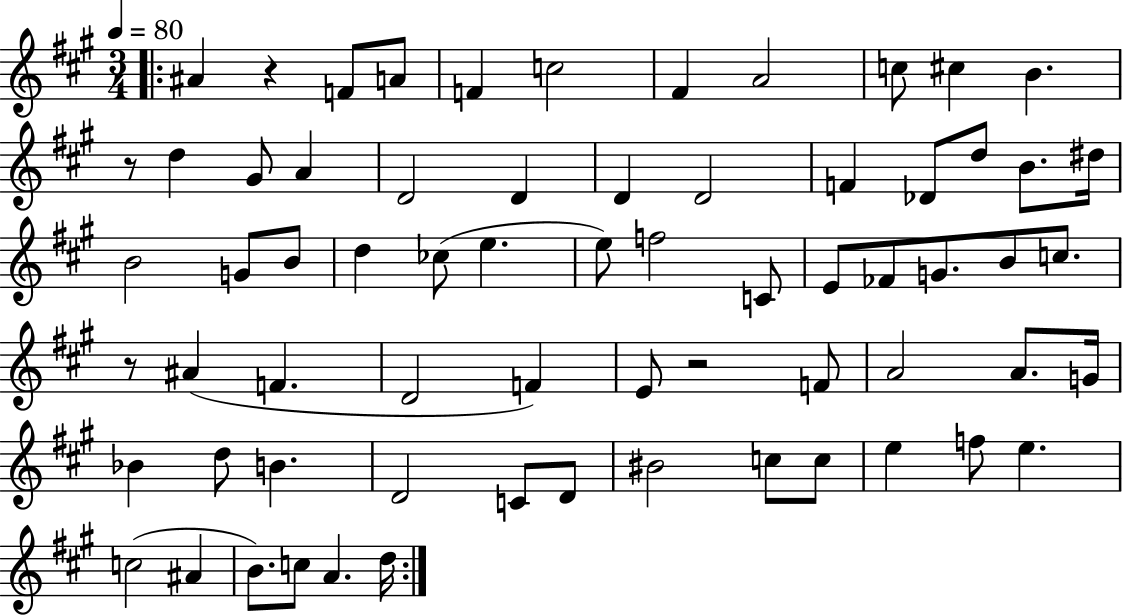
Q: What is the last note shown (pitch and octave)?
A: D5